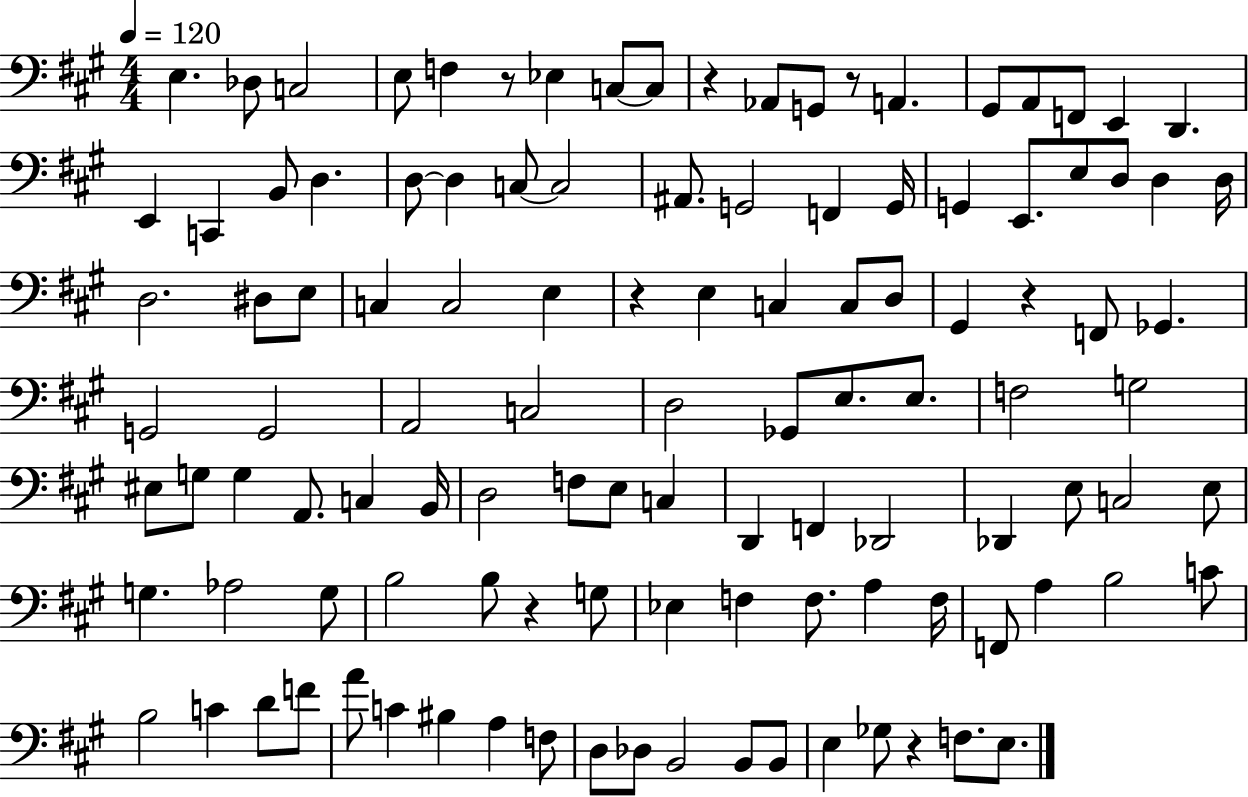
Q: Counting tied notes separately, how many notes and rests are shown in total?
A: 114